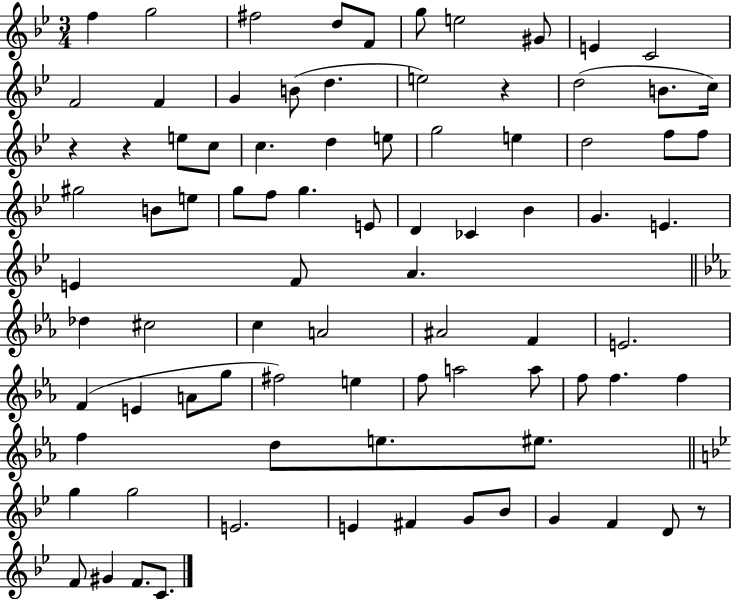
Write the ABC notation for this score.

X:1
T:
M:3/4
L:1/8
K:Bb
f2 g4 | ^f4 d =F | g =e4 ^G | =E2 C4 |
F4 F2 | G2 (=B d3 | =e4) z2 | (d4 =B3/2 c/2) |
z2 z2 =e c | c3 d2 =e | g4 =e2 | d4 f f |
^g4 =B =e | g f g3 =E | D2 _C2 B2 | G3 =E3 |
=E2 F A3 ||
K:Cm
_d2 ^c4 | c2 =A4 | ^A4 F2 | =E6 |
(F2 =E2 =A g | ^f4) =e2 | f =a4 =a | f f3 f2 |
f2 d =e3/2 ^e3/2 ||
K:Gm
g2 g4 | =E6 | =E2 ^F2 G B | G2 F2 D z |
F ^G2 F3/2 C3/2 |]